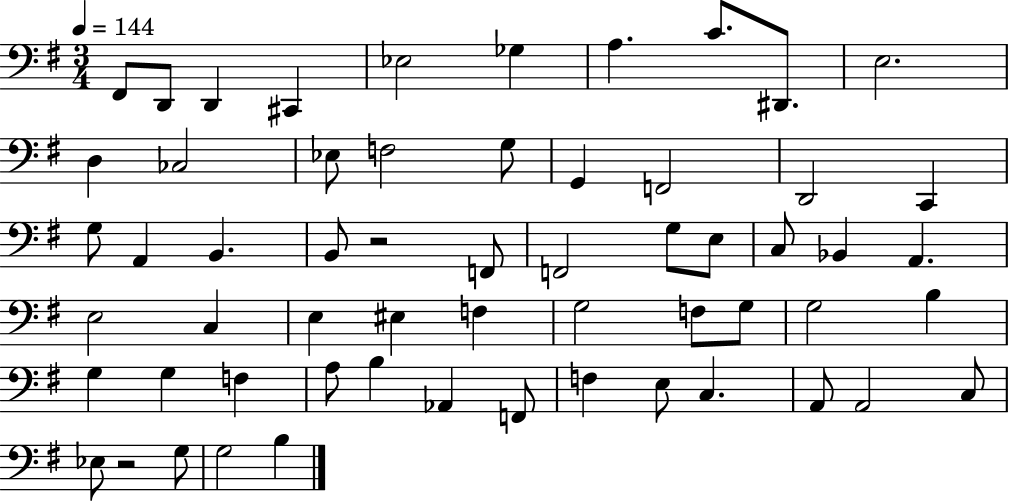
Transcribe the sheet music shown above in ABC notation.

X:1
T:
M:3/4
L:1/8
Q:1/4=144
K:G clef=bass
F,, D,, D,,2 ^C,,2 | _E,4 _G,2 | A,3 C3/2 ^D,,3/2 | E,6 |
D,2 _C,4 | _E, =F,4 G, | G,,2 =F,,4 | D,,4 C,,2 |
G, A,,2 B,,3 | B,, z4 =F,, | =F,,4 G, E, | C, _B,,2 A,,3 |
E,4 C,2 | E,2 ^E,2 =F,2 | G,4 =F, G, | G,4 B,2 |
G,2 G,2 =F,2 | A, B,2 _A,,2 =F,, | =F,2 E, C,3 | A,, A,,4 C, |
_E, z4 G, | G,4 B,2 |]